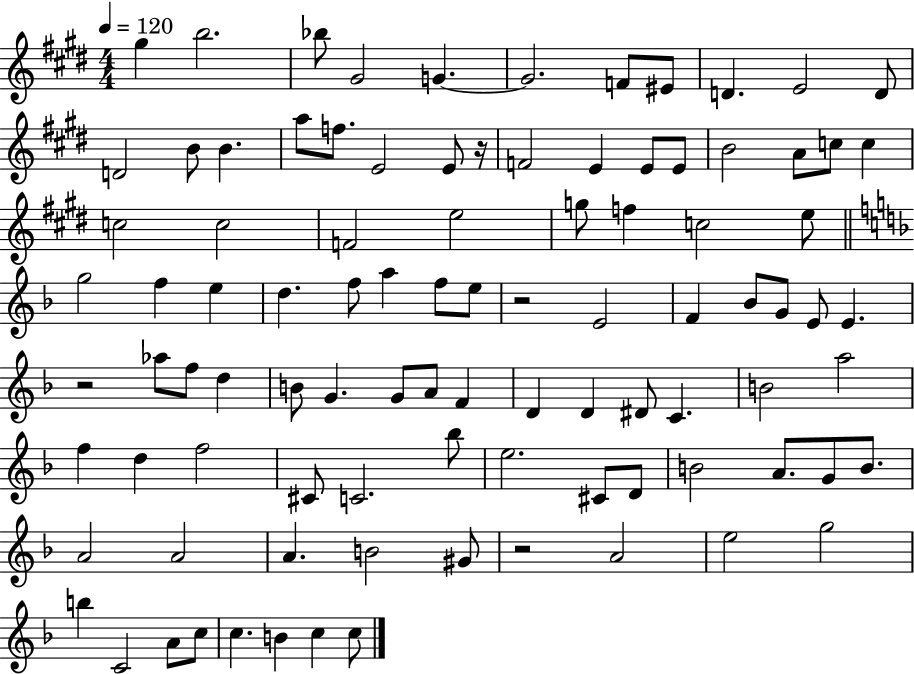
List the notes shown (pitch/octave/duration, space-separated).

G#5/q B5/h. Bb5/e G#4/h G4/q. G4/h. F4/e E#4/e D4/q. E4/h D4/e D4/h B4/e B4/q. A5/e F5/e. E4/h E4/e R/s F4/h E4/q E4/e E4/e B4/h A4/e C5/e C5/q C5/h C5/h F4/h E5/h G5/e F5/q C5/h E5/e G5/h F5/q E5/q D5/q. F5/e A5/q F5/e E5/e R/h E4/h F4/q Bb4/e G4/e E4/e E4/q. R/h Ab5/e F5/e D5/q B4/e G4/q. G4/e A4/e F4/q D4/q D4/q D#4/e C4/q. B4/h A5/h F5/q D5/q F5/h C#4/e C4/h. Bb5/e E5/h. C#4/e D4/e B4/h A4/e. G4/e B4/e. A4/h A4/h A4/q. B4/h G#4/e R/h A4/h E5/h G5/h B5/q C4/h A4/e C5/e C5/q. B4/q C5/q C5/e